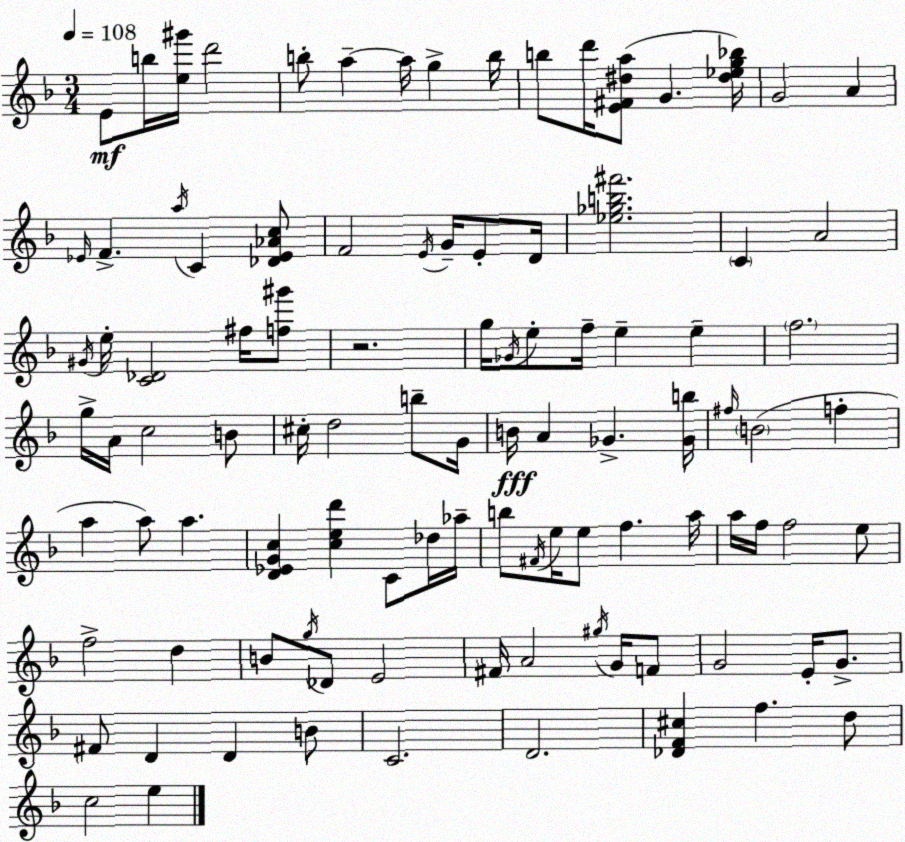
X:1
T:
M:3/4
L:1/8
Q:1/4=108
K:F
!mf!E =b/2 [e^g']/2 d'4 | .=b !tenuto!a2- a/2 !accent!g2 =b/2 | =b d'/2 ([E^F^da] G3 [^d_eg_b]/2) | G4 A2 |
{_E/2} !accent!F3 {/a/2} C2 [_D_E_Ac] | F4 {/E/2} !tenuto!G/2 .E D/2 | [_e_g=b^f']6 | C2 A4 |
{/^G/2} .e/2 [C_D]4 ^f/2 [=f^g'] | z6 | g/2 {/_G/2} .e !tenuto!f/2 !tenuto!e2 !tenuto!e2 | f6 |
!accent!g/2 A/2 c4 =B | .^c/2 d4 !tenuto!=b G/2 | !fff!=B/2 A2 !accent!_G3 [_G=b]/2 | {^f/2} (=B4 .=f2 |
a2 a) a3 | [D_EGc]2 [c=ed']2 C _d/2 !tenuto!_a/2 | =b {/^F/2} e/2 e =f3 a/2 | a/2 f/2 f4 e |
!accent!f4 d2 | =B {/g/2} _D E4 | ^F/2 A4 {/^g/2} =G/2 =F | G4 .E/2 !accent!G3/2 |
^F D2 D2 =B | C6 | D6 | [_DF^c]2 f3 =d |
c4 e2 |]